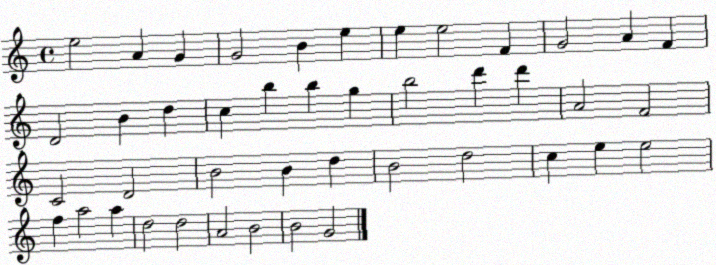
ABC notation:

X:1
T:
M:C
L:1/8
K:C
e4 A2 G2 | G4 B2 e2 | e2 e4 F2 | G4 A2 F2 |
D4 B2 d2 | c2 b2 b2 g2 | b4 d'2 d'2 | A4 F4 |
C4 D4 | B4 B2 d2 | B4 d4 | c2 e2 e4 |
f2 a4 a2 | d4 d4 | A4 B4 | B4 G4 |]